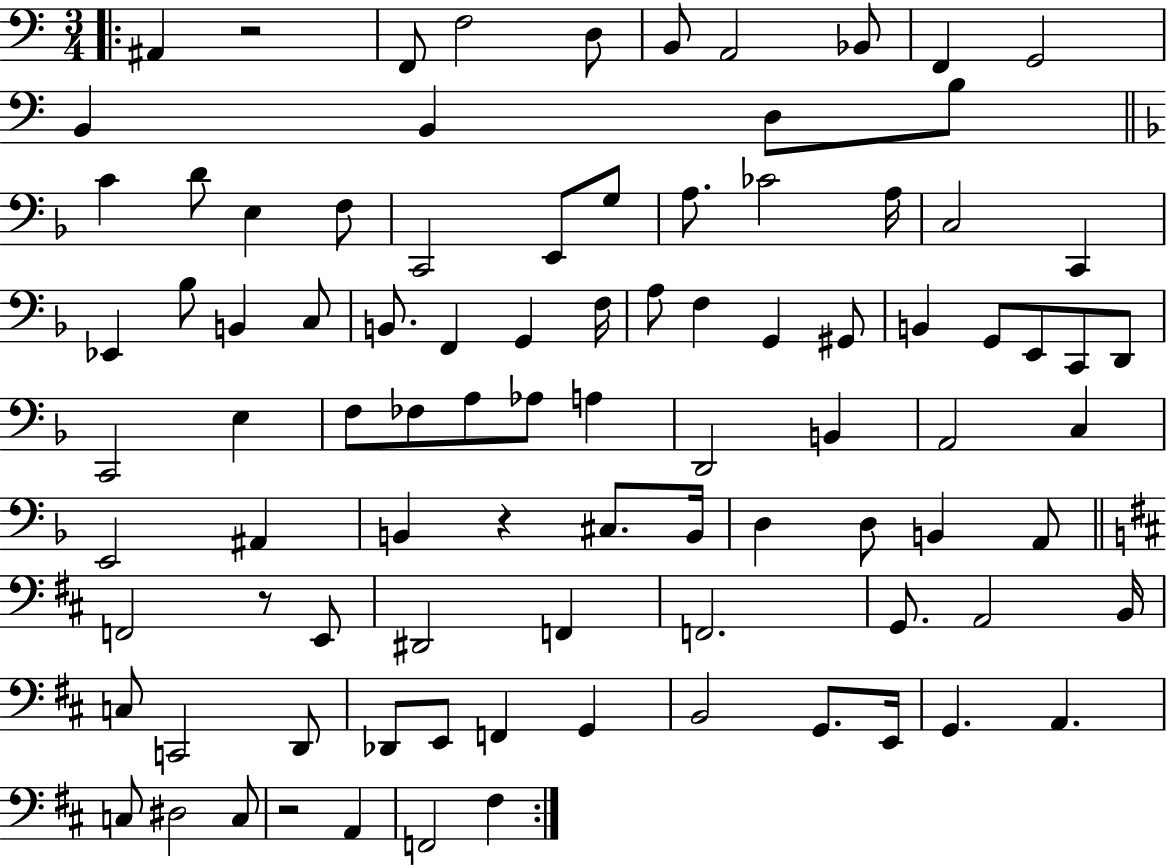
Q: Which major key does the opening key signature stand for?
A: C major